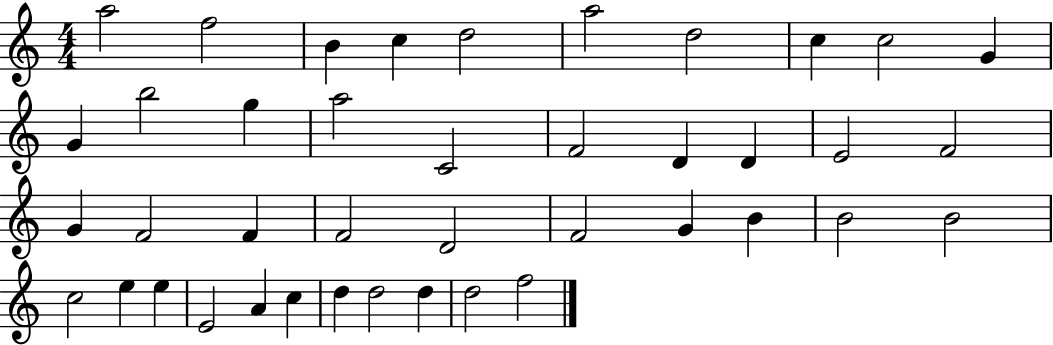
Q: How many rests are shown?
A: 0